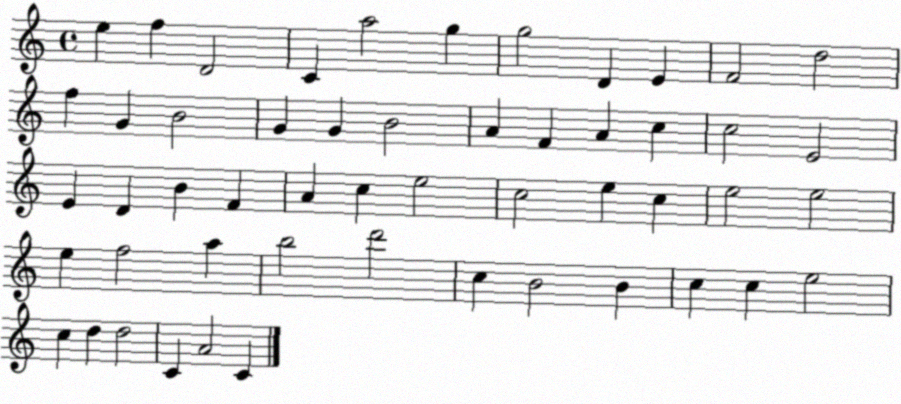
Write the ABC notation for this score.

X:1
T:
M:C
L:1/8
K:C
e2 f2 D4 | C2 a4 g2 | g4 D2 E2 | F4 d4 |
f2 G2 B4 | G2 G2 B4 | A2 F2 A2 c2 | c4 E4 |
E2 D2 B2 F2 | A2 c2 e4 | c4 e2 c2 | e4 e4 |
e2 f4 a2 | b4 d'4 | c2 B4 B2 | c2 c2 e4 |
c2 d2 d4 | C2 A4 C2 |]